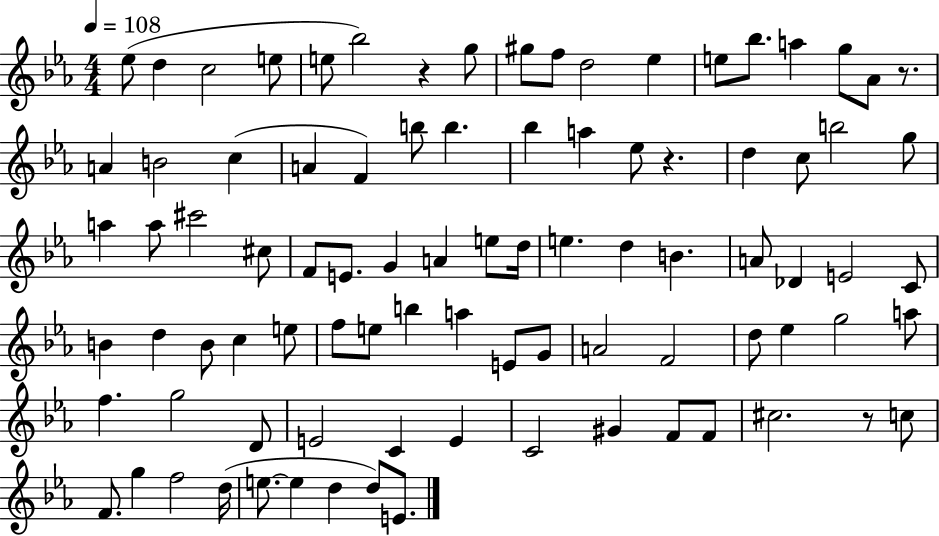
Eb5/e D5/q C5/h E5/e E5/e Bb5/h R/q G5/e G#5/e F5/e D5/h Eb5/q E5/e Bb5/e. A5/q G5/e Ab4/e R/e. A4/q B4/h C5/q A4/q F4/q B5/e B5/q. Bb5/q A5/q Eb5/e R/q. D5/q C5/e B5/h G5/e A5/q A5/e C#6/h C#5/e F4/e E4/e. G4/q A4/q E5/e D5/s E5/q. D5/q B4/q. A4/e Db4/q E4/h C4/e B4/q D5/q B4/e C5/q E5/e F5/e E5/e B5/q A5/q E4/e G4/e A4/h F4/h D5/e Eb5/q G5/h A5/e F5/q. G5/h D4/e E4/h C4/q E4/q C4/h G#4/q F4/e F4/e C#5/h. R/e C5/e F4/e. G5/q F5/h D5/s E5/e. E5/q D5/q D5/e E4/e.